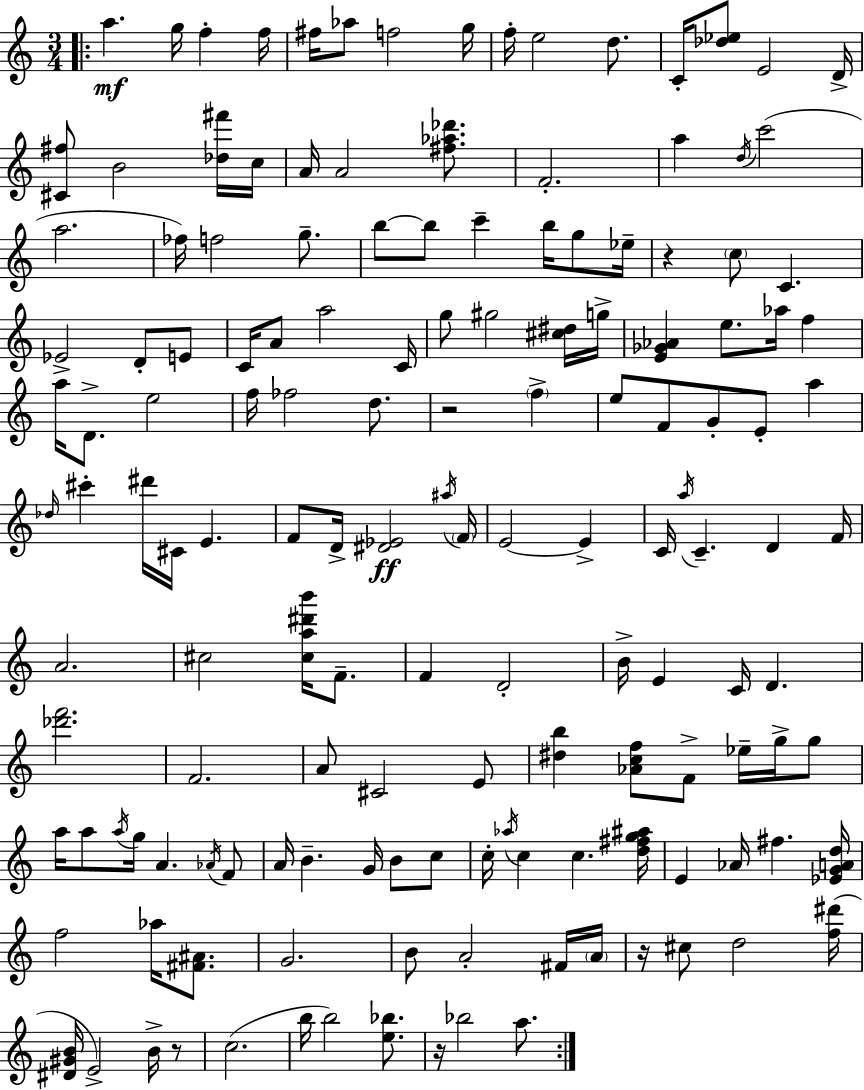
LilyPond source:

{
  \clef treble
  \numericTimeSignature
  \time 3/4
  \key a \minor
  \repeat volta 2 { \bar ".|:" a''4.\mf g''16 f''4-. f''16 | fis''16 aes''8 f''2 g''16 | f''16-. e''2 d''8. | c'16-. <des'' ees''>8 e'2 d'16-> | \break <cis' fis''>8 b'2 <des'' fis'''>16 c''16 | a'16 a'2 <fis'' aes'' des'''>8. | f'2.-. | a''4 \acciaccatura { d''16 }( c'''2 | \break a''2. | fes''16) f''2 g''8.-- | b''8~ b''8 c'''4-- b''16 g''8 ees''16-- | r4 \parenthesize c''8 c'4. | \break ees'2-> d'8-. e'8 | c'16 a'8 a''2 c'16 | g''8 gis''2 <cis'' dis''>16 g''16-> | <e' ges' aes'>4 e''8. aes''16 f''4 | \break a''16 d'8.-> e''2 | f''16 fes''2 d''8. | r2 \parenthesize f''4-> | e''8 f'8 g'8-. e'8-. a''4 | \break \grace { des''16 } cis'''4-. dis'''16 cis'16 e'4. | f'8 d'16-> <dis' ees'>2\ff \acciaccatura { ais''16 } \parenthesize f'16 | e'2~ e'4-> | c'16 \acciaccatura { a''16 } c'4.-- d'4 f'16 | \break a'2. | cis''2 <cis'' a'' dis''' b'''>16 f'8.-- | f'4 d'2-. | b'16-> e'4 c'16 d'4. | \break <des''' f'''>2. | f'2. | a'8 cis'2 e'8 | <dis'' b''>4 <aes' c'' f''>8 f'8-> ees''16-- g''16-> g''8 | \break a''16 a''8 \acciaccatura { a''16 } g''16 a'4. \acciaccatura { aes'16 } f'8 | a'16 b'4.-- g'16 b'8 c''8 | c''16-. \acciaccatura { aes''16 } c''4 c''4. <d'' fis'' g'' ais''>16 | e'4 aes'16 fis''4. <ees' g' a' d''>16 | \break f''2 aes''16 <fis' ais'>8. | g'2. | b'8 a'2-. fis'16 \parenthesize a'16 | r16 cis''8 d''2 <f'' dis'''>16( | \break <dis' gis' b'>16 e'2->) b'16-> r8 | c''2.( | b''16 b''2) <e'' bes''>8. | r16 bes''2 a''8. | \break }
}